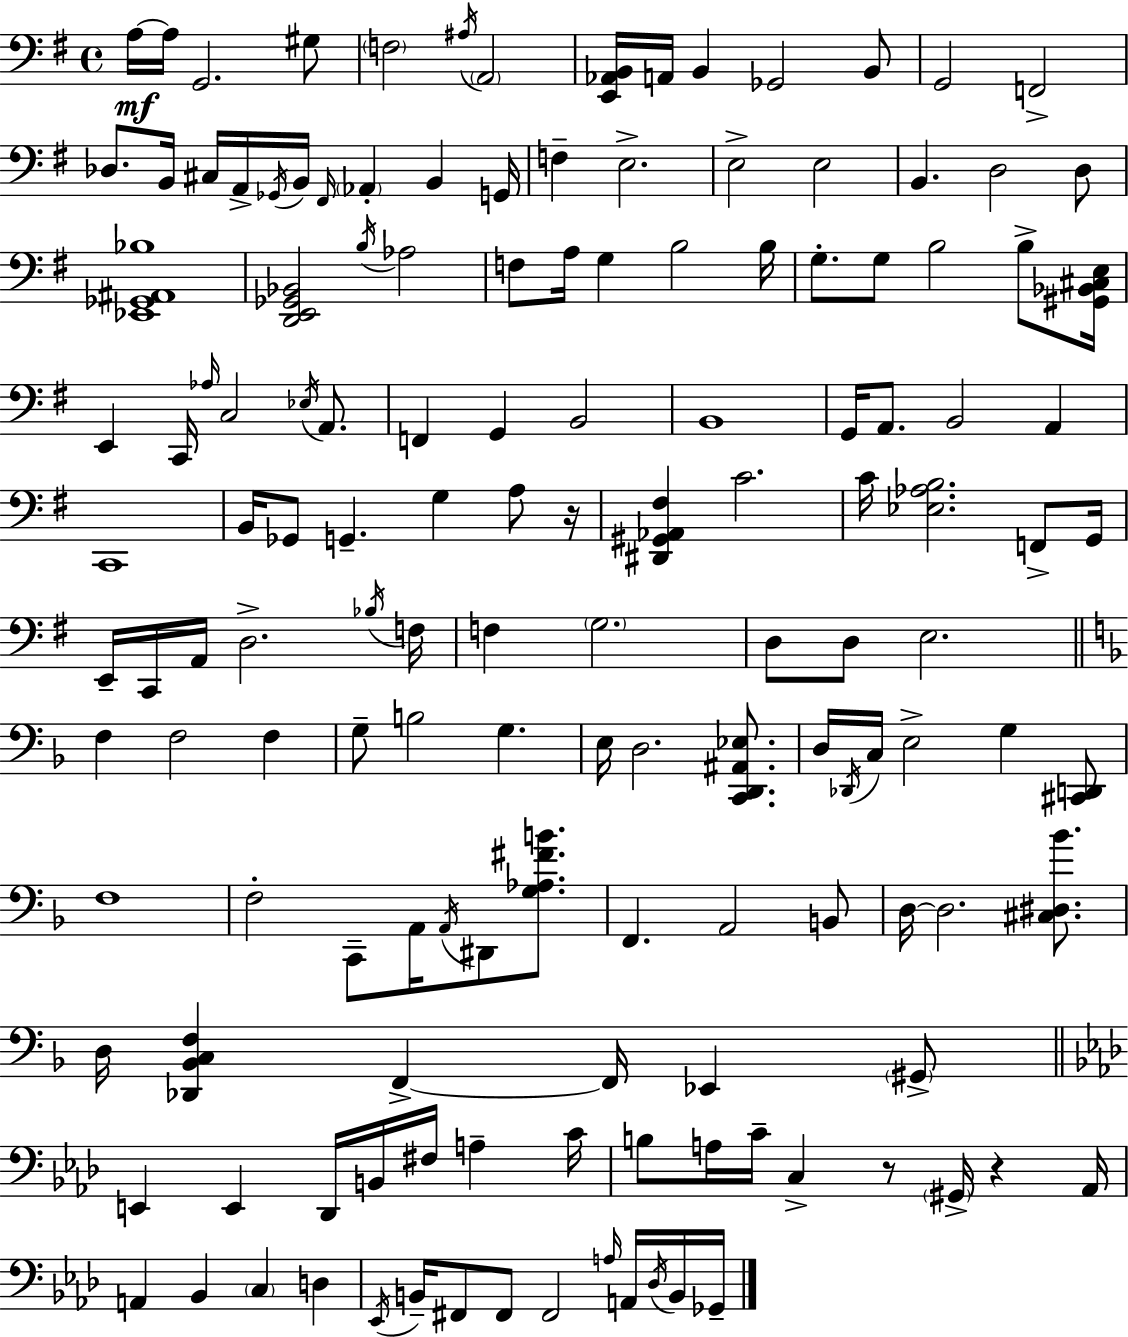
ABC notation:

X:1
T:
M:C
L:1/8
K:G clef=bass
!mf!A,/2- A,/2 G,,6 ^G, | =F,4 {/^A,/2} =A,,4 | [E,,_A,,B,,]/2 =A,,/2 B,,2 _G,,4 B,, | G,,4 !accent!=F,,4 |
_D,3/2 B,,/2 ^C,/2 !accent!A,,/2 {/_G,,/2} B,,/2 {F,,/2} ._A,,2 B,,2 =G,,/2 | !tenuto!=F,2 !accent!E,6 | !accent!E,4 E,4 | B,,3 D,4 D, |
[_E,,_G,,^A,,_B,]8 | [D,,E,,_G,,_B,,]4 {/=B,/2} _A,4 | =F, A,/2 G,2 B,4 B,/2 | .G,3/2 G, B,4 !accent!B, [^G,,_B,,^C,E,]/2 |
E,,2 C,,/2 {_A,/2} C,4 {/_E,/2} =A,,3/2 | =F,,2 G,,2 B,,4 | B,,8 | G,,/2 A,,3/2 B,,4 A,,2 |
C,,8 | B,,/2 _G,, !tenuto!=G,,3 =G,2 A, z/2 | [^D,,^G,,_A,,F,]2 C6 | C/2 [_E,_A,B,]6 !accent!=F,, G,,/2 |
!tenuto!E,,/2 C,,/2 A,,/2 !accent!D,6 {/_B,/2} =F,/2 | =F,2 G,6 | D, D, E,6 ||
K:F clef=bass
F,2 F,4 F,2 | !tenuto!G, =B,4 G,3 | E,/2 D,6 [C,,D,,^A,,_E,]3/2 | D,/2 {/_D,,/2} C,/2 !accent!E,4 G,2 [^C,,=D,,] |
F,8 | .F,4 !tenuto!C,, A,,/2 {/A,,/2} ^D,, [G,_A,^F=B]3/2 | F,,3 A,,4 =B,, | D,/2- D,6 [^C,^D,B]3/2 |
D,/2 [_D,,B,,C,F,]2 !accent!F,,2- F,,/2 _E,,2 !accent!^G,, ||
K:Ab clef=bass
=E,,2 =E,,2 D,,/2 =B,,/2 ^F,/2 !tenuto!=A,2 C/2 | =B, =A,/2 !tenuto!C/2 !accent!C,2 z !accent!^G,,/2 z2 _A,,/2 | =A,,2 B,,2 C,2 =D,2 | {/E,,/2} !tenuto!=B,,/2 ^F,, ^F,, ^F,,4 {=A,/2} =A,,/2 {/D,/2} =B,,/2 !tenuto!_G,,/2 |]